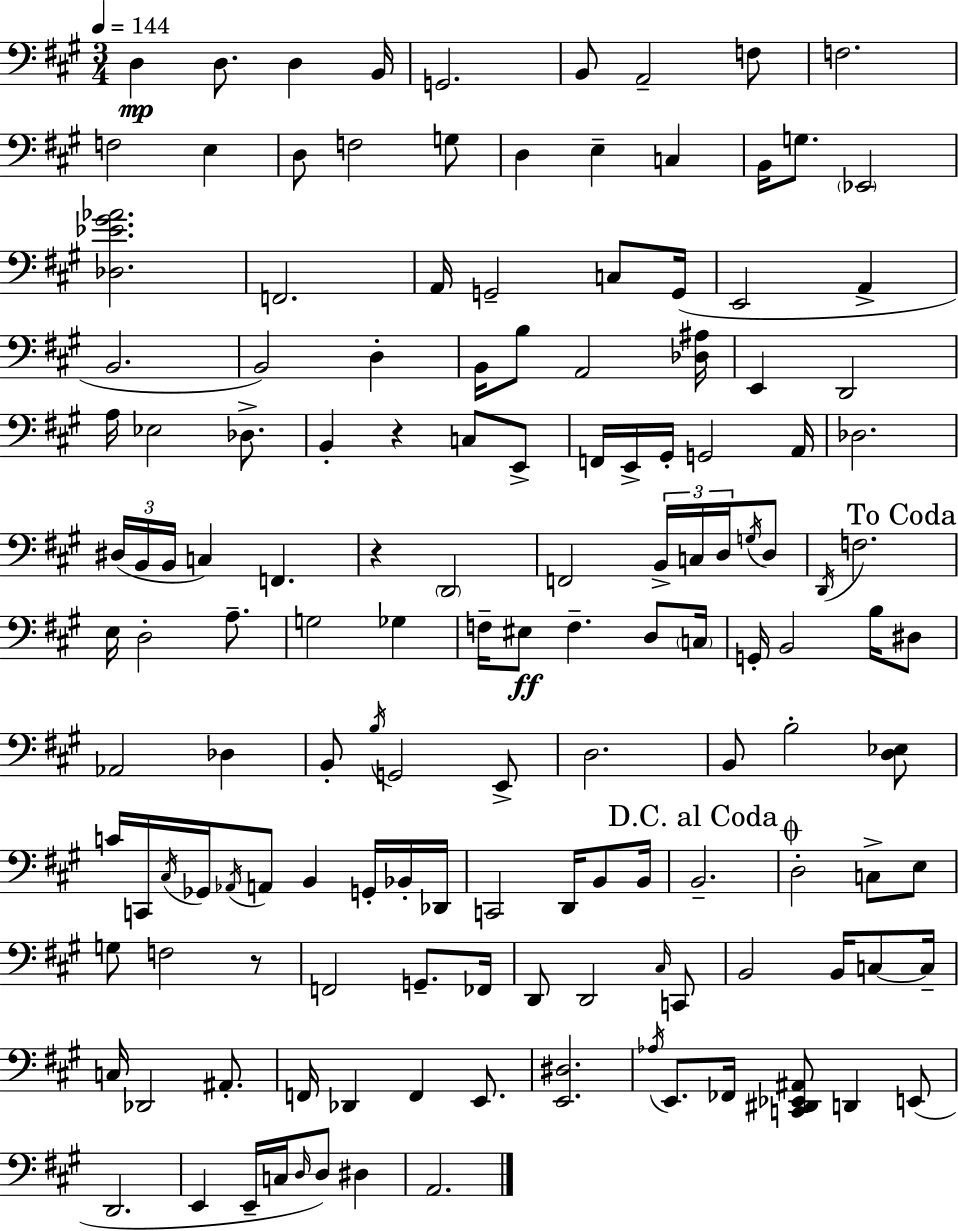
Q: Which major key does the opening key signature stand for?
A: A major